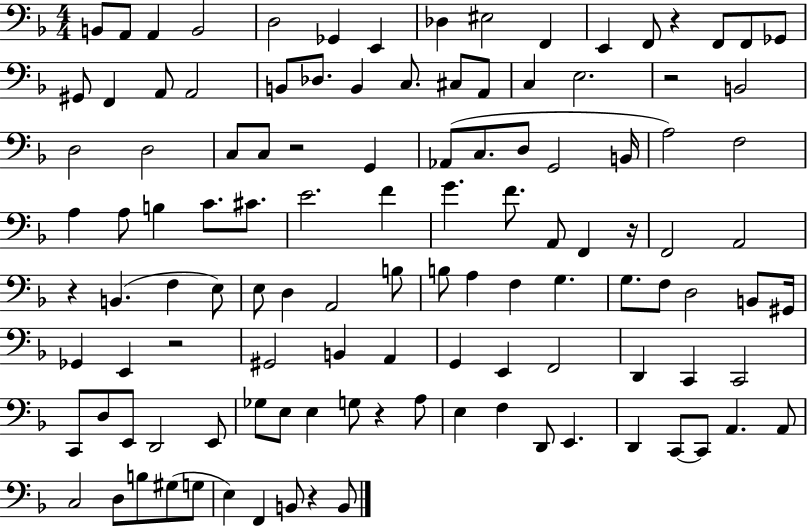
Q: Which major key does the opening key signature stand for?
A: F major